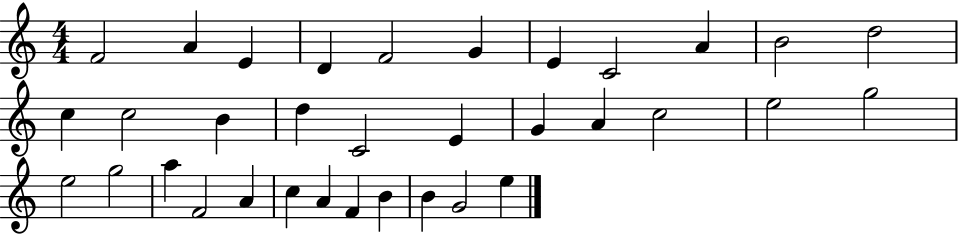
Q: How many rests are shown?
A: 0